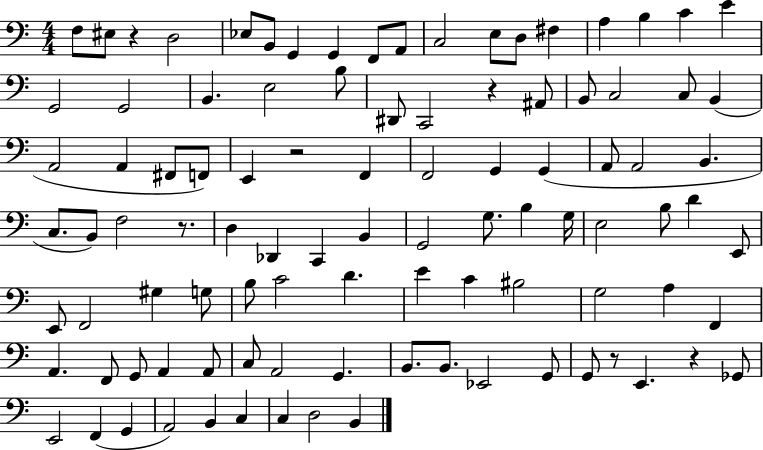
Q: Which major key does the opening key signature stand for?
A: C major